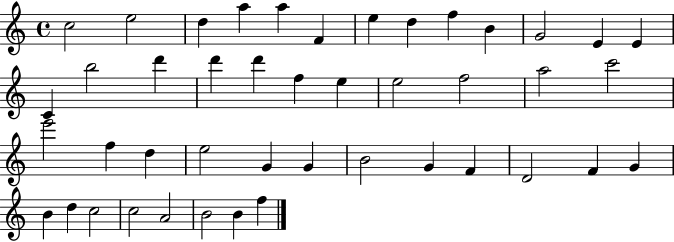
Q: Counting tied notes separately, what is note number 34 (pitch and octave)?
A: D4